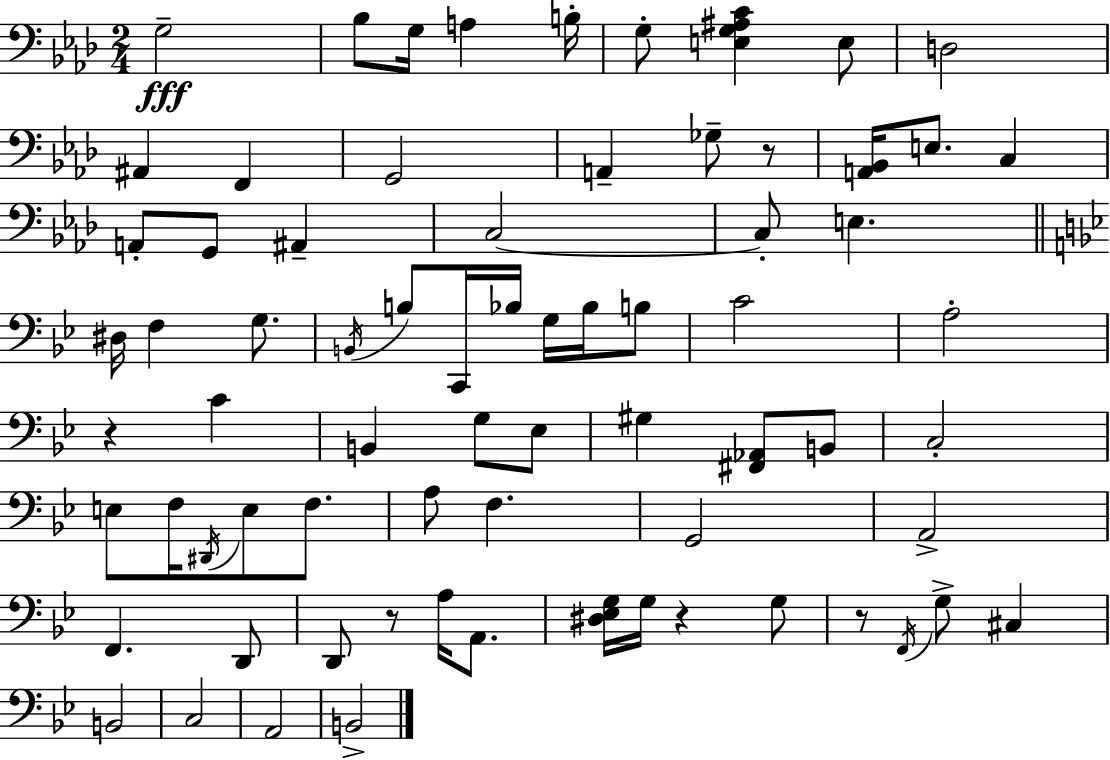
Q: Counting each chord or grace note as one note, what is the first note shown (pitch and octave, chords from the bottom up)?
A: G3